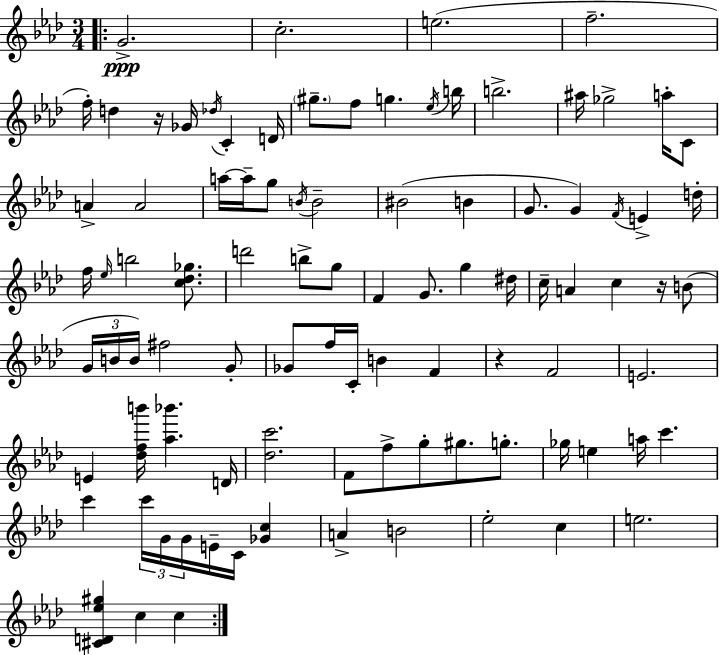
X:1
T:
M:3/4
L:1/8
K:Ab
|: !ppp!!accent!G6 | .c6 | (=e6 | !tenuto!f6 |
.f/2) =d2 z/2 _G/2 {/_d/2} .C2 =D/2 | !tenuto!^g3/2 f =g3 {/e/2} =b/2 | !accent!=b6 | ^a/2 !accent!_g4 .=a/2 C |
!accent!=A2 =A4 | =a/2- !tenuto!=a/2 g {/=B/2} !tenuto!=B4 | (^B4 =B2 | G3/2 G2) {/F/2} !accent!=E2 .=d/2 |
f/2 {e/2} =b4 [cd_g]3/2 | =d'4 !accent!=b g | F2 G3/2 g2 ^d/2 | !tenuto!c/2 =A2 c2 z/2 (=B |
(3G/2 =B/2 =B/2) ^f4 .G | _G f/2 .C/2 =B2 F2 | z2 F4 | =E6 |
=E2 [df=b']/2 [a_b']3 =D/2 | [dc']6 | F !accent!f .g ^g3/2 .=g3/2 | _g/2 =e2 =a/2 c'3 |
c'2 (3c'/2 G/2 G/2 !tenuto!=E/2 C/2 [_Gc]2 | !accent!=A2 =B4 | .e4 c2 | =e6 |
[^C=De^g]2 =c2 =c2 :|